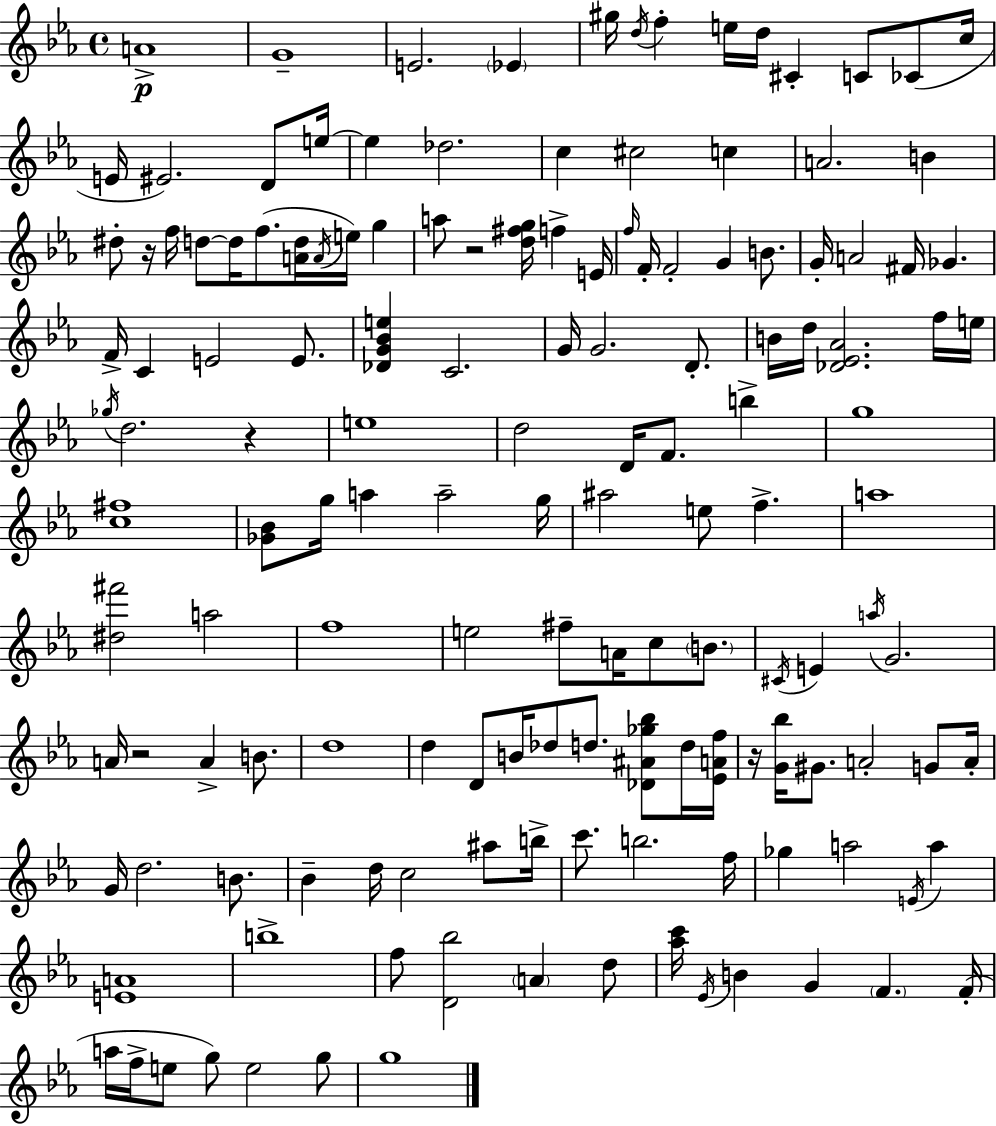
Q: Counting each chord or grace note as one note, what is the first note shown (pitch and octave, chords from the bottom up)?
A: A4